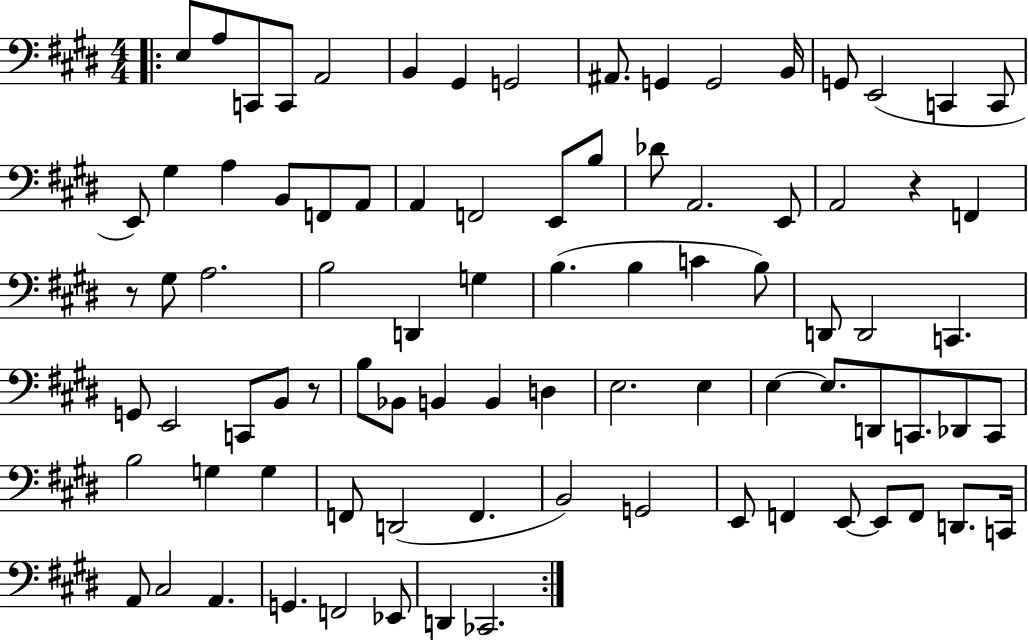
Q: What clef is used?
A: bass